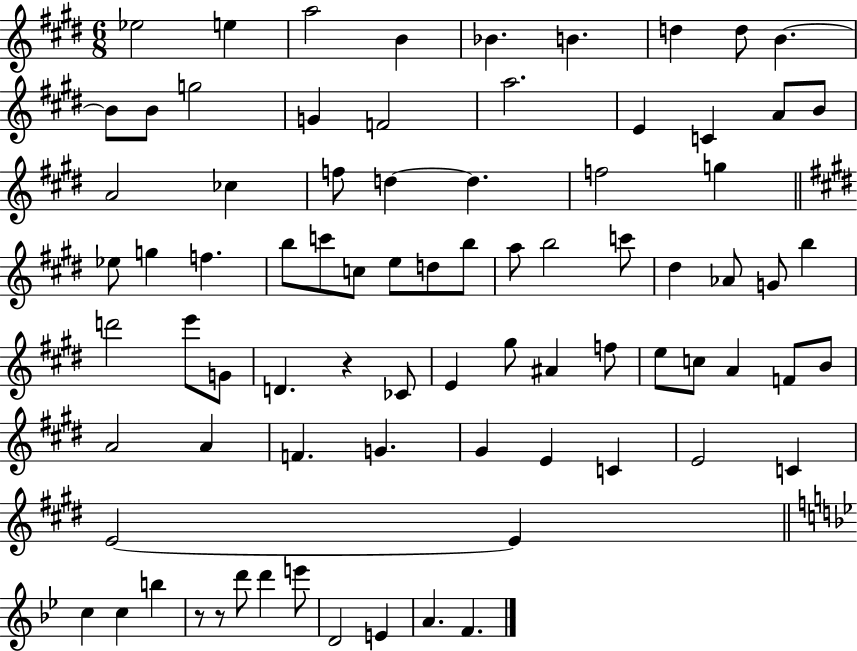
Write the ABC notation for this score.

X:1
T:
M:6/8
L:1/8
K:E
_e4 =e2 | a4 B2 | _B3 =B3 | =d2 =d B3- |
B B =g4 | =G2 =F4 | a6 | E2 =C2 A B |
A4 _c2 | =f =d2- =d3 | =f4 =g2 ||
K:E
_e =g2 =f3 | b =c' =c e =d b | a b4 =c' | d2 _A =G b2 |
=d'4 e' =G | =D3 z2 _C | E2 g ^A2 =f | e =c A2 =F B |
A4 A2 | =F3 =G3 | G2 E2 =C2 | E4 =C2 |
E4- E2 ||
K:Gm
c2 c2 =b2 | z z d' d'2 =e' | D4 =E2 | A3 F3 |]